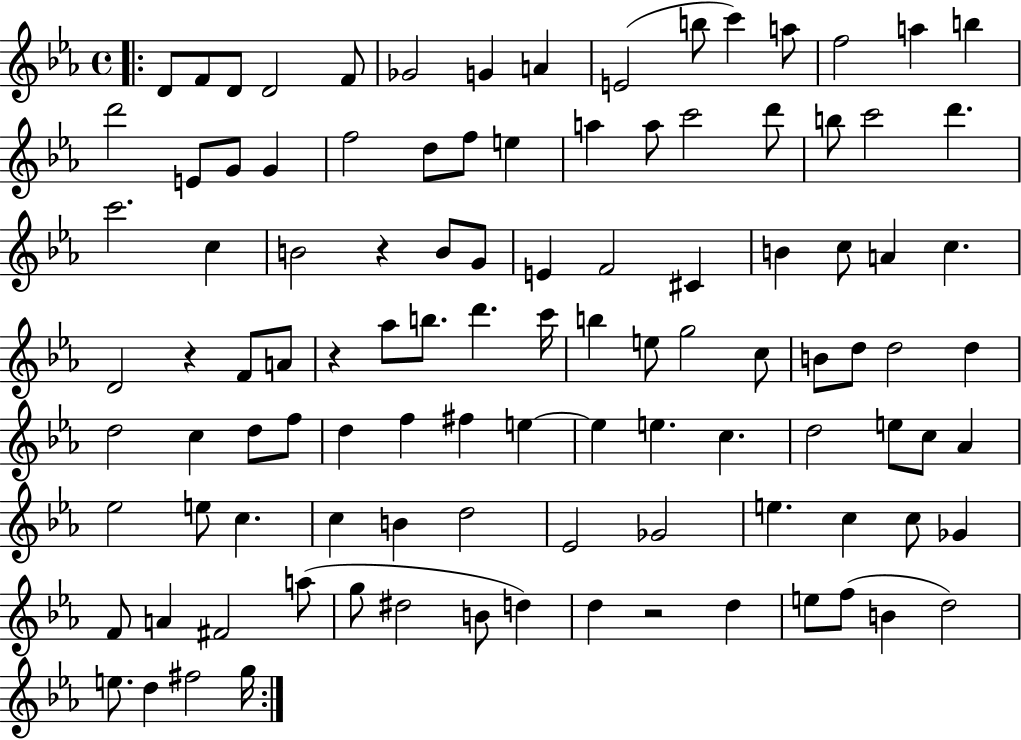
D4/e F4/e D4/e D4/h F4/e Gb4/h G4/q A4/q E4/h B5/e C6/q A5/e F5/h A5/q B5/q D6/h E4/e G4/e G4/q F5/h D5/e F5/e E5/q A5/q A5/e C6/h D6/e B5/e C6/h D6/q. C6/h. C5/q B4/h R/q B4/e G4/e E4/q F4/h C#4/q B4/q C5/e A4/q C5/q. D4/h R/q F4/e A4/e R/q Ab5/e B5/e. D6/q. C6/s B5/q E5/e G5/h C5/e B4/e D5/e D5/h D5/q D5/h C5/q D5/e F5/e D5/q F5/q F#5/q E5/q E5/q E5/q. C5/q. D5/h E5/e C5/e Ab4/q Eb5/h E5/e C5/q. C5/q B4/q D5/h Eb4/h Gb4/h E5/q. C5/q C5/e Gb4/q F4/e A4/q F#4/h A5/e G5/e D#5/h B4/e D5/q D5/q R/h D5/q E5/e F5/e B4/q D5/h E5/e. D5/q F#5/h G5/s